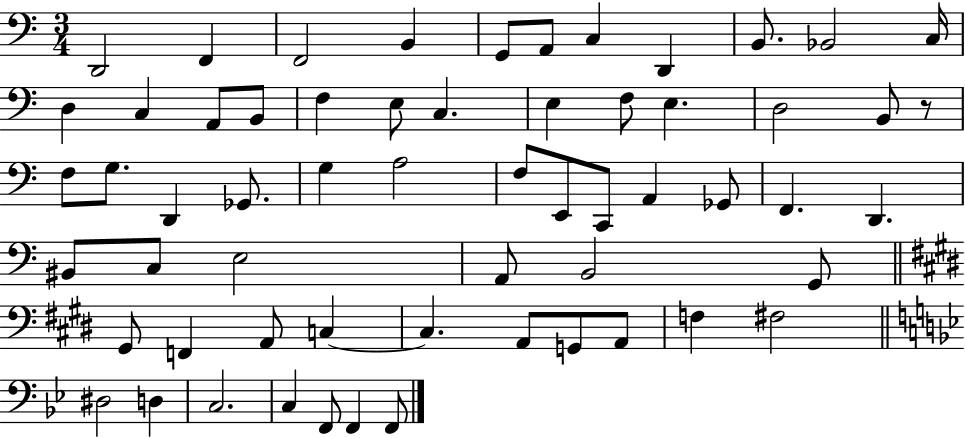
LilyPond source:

{
  \clef bass
  \numericTimeSignature
  \time 3/4
  \key c \major
  d,2 f,4 | f,2 b,4 | g,8 a,8 c4 d,4 | b,8. bes,2 c16 | \break d4 c4 a,8 b,8 | f4 e8 c4. | e4 f8 e4. | d2 b,8 r8 | \break f8 g8. d,4 ges,8. | g4 a2 | f8 e,8 c,8 a,4 ges,8 | f,4. d,4. | \break bis,8 c8 e2 | a,8 b,2 g,8 | \bar "||" \break \key e \major gis,8 f,4 a,8 c4~ | c4. a,8 g,8 a,8 | f4 fis2 | \bar "||" \break \key g \minor dis2 d4 | c2. | c4 f,8 f,4 f,8 | \bar "|."
}